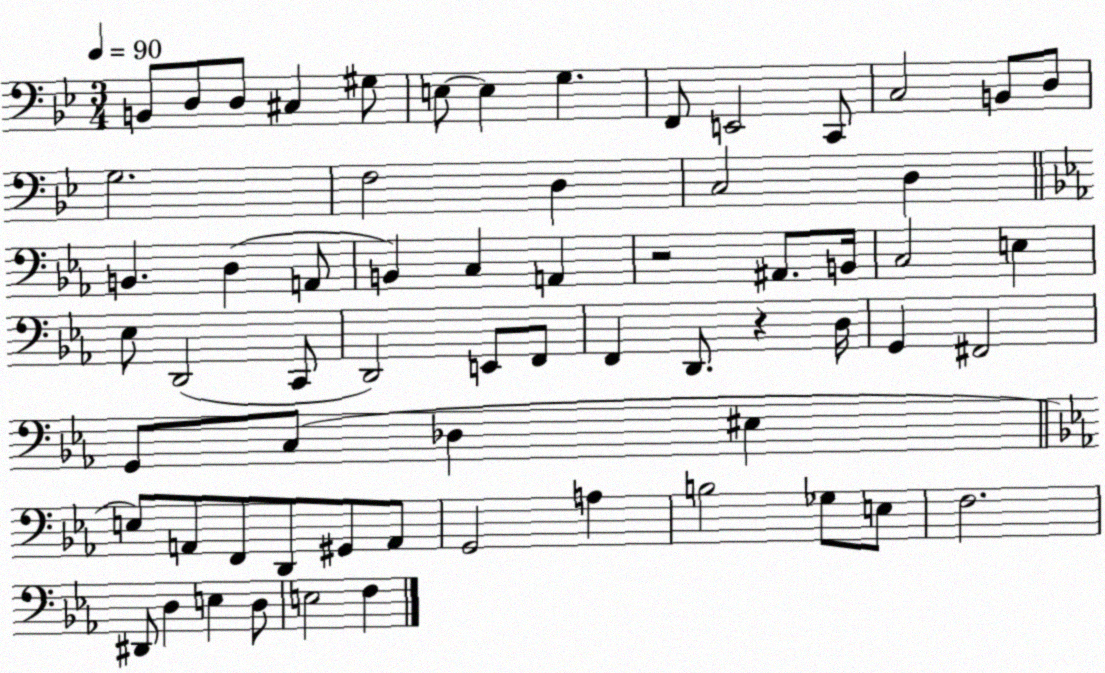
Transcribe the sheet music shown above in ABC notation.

X:1
T:
M:3/4
L:1/8
Q:1/4=90
K:Bb clef=bass
=B,, D, D, ^C,2 ^G, | =E,- =E,2 G,3 | F,, =E,,4 C,, | C,4 =B,, D, |
G,6 | F,4 D,2 | C,4 D,2 ||
K:Cm clef=bass
=B,,3 (D,2 =A,, | =B,,2) C,2 =A,,2 | z4 ^A,,3/2 =B,,/2 | C,4 =E,2 |
E, (D,,4 C,, | D,,4) =E,, F,, | F,,2 D,,3/2 z2 D,/2 | G,,2 ^F,,4 |
G,, (C, _D,2 ^E,2 ||
K:Eb clef=bass
=E,) =A,, F,, D,, ^G,, =A,, | G,,4 =A,2 | =B,4 _G, =E, | F,6 |
^D,, =D,2 =E,2 =D, | =E,4 F,2 |]